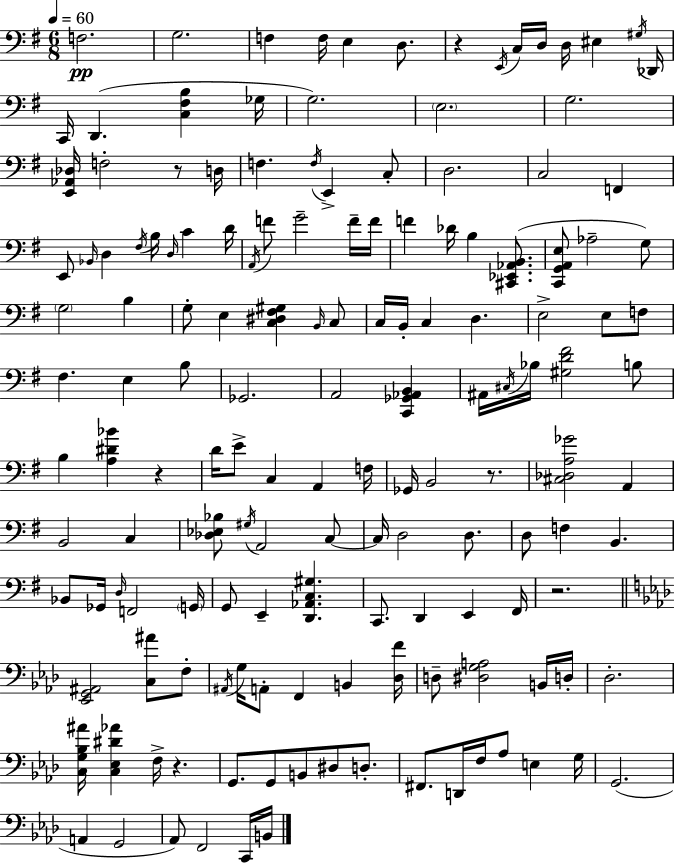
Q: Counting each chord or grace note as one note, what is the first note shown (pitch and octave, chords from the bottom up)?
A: F3